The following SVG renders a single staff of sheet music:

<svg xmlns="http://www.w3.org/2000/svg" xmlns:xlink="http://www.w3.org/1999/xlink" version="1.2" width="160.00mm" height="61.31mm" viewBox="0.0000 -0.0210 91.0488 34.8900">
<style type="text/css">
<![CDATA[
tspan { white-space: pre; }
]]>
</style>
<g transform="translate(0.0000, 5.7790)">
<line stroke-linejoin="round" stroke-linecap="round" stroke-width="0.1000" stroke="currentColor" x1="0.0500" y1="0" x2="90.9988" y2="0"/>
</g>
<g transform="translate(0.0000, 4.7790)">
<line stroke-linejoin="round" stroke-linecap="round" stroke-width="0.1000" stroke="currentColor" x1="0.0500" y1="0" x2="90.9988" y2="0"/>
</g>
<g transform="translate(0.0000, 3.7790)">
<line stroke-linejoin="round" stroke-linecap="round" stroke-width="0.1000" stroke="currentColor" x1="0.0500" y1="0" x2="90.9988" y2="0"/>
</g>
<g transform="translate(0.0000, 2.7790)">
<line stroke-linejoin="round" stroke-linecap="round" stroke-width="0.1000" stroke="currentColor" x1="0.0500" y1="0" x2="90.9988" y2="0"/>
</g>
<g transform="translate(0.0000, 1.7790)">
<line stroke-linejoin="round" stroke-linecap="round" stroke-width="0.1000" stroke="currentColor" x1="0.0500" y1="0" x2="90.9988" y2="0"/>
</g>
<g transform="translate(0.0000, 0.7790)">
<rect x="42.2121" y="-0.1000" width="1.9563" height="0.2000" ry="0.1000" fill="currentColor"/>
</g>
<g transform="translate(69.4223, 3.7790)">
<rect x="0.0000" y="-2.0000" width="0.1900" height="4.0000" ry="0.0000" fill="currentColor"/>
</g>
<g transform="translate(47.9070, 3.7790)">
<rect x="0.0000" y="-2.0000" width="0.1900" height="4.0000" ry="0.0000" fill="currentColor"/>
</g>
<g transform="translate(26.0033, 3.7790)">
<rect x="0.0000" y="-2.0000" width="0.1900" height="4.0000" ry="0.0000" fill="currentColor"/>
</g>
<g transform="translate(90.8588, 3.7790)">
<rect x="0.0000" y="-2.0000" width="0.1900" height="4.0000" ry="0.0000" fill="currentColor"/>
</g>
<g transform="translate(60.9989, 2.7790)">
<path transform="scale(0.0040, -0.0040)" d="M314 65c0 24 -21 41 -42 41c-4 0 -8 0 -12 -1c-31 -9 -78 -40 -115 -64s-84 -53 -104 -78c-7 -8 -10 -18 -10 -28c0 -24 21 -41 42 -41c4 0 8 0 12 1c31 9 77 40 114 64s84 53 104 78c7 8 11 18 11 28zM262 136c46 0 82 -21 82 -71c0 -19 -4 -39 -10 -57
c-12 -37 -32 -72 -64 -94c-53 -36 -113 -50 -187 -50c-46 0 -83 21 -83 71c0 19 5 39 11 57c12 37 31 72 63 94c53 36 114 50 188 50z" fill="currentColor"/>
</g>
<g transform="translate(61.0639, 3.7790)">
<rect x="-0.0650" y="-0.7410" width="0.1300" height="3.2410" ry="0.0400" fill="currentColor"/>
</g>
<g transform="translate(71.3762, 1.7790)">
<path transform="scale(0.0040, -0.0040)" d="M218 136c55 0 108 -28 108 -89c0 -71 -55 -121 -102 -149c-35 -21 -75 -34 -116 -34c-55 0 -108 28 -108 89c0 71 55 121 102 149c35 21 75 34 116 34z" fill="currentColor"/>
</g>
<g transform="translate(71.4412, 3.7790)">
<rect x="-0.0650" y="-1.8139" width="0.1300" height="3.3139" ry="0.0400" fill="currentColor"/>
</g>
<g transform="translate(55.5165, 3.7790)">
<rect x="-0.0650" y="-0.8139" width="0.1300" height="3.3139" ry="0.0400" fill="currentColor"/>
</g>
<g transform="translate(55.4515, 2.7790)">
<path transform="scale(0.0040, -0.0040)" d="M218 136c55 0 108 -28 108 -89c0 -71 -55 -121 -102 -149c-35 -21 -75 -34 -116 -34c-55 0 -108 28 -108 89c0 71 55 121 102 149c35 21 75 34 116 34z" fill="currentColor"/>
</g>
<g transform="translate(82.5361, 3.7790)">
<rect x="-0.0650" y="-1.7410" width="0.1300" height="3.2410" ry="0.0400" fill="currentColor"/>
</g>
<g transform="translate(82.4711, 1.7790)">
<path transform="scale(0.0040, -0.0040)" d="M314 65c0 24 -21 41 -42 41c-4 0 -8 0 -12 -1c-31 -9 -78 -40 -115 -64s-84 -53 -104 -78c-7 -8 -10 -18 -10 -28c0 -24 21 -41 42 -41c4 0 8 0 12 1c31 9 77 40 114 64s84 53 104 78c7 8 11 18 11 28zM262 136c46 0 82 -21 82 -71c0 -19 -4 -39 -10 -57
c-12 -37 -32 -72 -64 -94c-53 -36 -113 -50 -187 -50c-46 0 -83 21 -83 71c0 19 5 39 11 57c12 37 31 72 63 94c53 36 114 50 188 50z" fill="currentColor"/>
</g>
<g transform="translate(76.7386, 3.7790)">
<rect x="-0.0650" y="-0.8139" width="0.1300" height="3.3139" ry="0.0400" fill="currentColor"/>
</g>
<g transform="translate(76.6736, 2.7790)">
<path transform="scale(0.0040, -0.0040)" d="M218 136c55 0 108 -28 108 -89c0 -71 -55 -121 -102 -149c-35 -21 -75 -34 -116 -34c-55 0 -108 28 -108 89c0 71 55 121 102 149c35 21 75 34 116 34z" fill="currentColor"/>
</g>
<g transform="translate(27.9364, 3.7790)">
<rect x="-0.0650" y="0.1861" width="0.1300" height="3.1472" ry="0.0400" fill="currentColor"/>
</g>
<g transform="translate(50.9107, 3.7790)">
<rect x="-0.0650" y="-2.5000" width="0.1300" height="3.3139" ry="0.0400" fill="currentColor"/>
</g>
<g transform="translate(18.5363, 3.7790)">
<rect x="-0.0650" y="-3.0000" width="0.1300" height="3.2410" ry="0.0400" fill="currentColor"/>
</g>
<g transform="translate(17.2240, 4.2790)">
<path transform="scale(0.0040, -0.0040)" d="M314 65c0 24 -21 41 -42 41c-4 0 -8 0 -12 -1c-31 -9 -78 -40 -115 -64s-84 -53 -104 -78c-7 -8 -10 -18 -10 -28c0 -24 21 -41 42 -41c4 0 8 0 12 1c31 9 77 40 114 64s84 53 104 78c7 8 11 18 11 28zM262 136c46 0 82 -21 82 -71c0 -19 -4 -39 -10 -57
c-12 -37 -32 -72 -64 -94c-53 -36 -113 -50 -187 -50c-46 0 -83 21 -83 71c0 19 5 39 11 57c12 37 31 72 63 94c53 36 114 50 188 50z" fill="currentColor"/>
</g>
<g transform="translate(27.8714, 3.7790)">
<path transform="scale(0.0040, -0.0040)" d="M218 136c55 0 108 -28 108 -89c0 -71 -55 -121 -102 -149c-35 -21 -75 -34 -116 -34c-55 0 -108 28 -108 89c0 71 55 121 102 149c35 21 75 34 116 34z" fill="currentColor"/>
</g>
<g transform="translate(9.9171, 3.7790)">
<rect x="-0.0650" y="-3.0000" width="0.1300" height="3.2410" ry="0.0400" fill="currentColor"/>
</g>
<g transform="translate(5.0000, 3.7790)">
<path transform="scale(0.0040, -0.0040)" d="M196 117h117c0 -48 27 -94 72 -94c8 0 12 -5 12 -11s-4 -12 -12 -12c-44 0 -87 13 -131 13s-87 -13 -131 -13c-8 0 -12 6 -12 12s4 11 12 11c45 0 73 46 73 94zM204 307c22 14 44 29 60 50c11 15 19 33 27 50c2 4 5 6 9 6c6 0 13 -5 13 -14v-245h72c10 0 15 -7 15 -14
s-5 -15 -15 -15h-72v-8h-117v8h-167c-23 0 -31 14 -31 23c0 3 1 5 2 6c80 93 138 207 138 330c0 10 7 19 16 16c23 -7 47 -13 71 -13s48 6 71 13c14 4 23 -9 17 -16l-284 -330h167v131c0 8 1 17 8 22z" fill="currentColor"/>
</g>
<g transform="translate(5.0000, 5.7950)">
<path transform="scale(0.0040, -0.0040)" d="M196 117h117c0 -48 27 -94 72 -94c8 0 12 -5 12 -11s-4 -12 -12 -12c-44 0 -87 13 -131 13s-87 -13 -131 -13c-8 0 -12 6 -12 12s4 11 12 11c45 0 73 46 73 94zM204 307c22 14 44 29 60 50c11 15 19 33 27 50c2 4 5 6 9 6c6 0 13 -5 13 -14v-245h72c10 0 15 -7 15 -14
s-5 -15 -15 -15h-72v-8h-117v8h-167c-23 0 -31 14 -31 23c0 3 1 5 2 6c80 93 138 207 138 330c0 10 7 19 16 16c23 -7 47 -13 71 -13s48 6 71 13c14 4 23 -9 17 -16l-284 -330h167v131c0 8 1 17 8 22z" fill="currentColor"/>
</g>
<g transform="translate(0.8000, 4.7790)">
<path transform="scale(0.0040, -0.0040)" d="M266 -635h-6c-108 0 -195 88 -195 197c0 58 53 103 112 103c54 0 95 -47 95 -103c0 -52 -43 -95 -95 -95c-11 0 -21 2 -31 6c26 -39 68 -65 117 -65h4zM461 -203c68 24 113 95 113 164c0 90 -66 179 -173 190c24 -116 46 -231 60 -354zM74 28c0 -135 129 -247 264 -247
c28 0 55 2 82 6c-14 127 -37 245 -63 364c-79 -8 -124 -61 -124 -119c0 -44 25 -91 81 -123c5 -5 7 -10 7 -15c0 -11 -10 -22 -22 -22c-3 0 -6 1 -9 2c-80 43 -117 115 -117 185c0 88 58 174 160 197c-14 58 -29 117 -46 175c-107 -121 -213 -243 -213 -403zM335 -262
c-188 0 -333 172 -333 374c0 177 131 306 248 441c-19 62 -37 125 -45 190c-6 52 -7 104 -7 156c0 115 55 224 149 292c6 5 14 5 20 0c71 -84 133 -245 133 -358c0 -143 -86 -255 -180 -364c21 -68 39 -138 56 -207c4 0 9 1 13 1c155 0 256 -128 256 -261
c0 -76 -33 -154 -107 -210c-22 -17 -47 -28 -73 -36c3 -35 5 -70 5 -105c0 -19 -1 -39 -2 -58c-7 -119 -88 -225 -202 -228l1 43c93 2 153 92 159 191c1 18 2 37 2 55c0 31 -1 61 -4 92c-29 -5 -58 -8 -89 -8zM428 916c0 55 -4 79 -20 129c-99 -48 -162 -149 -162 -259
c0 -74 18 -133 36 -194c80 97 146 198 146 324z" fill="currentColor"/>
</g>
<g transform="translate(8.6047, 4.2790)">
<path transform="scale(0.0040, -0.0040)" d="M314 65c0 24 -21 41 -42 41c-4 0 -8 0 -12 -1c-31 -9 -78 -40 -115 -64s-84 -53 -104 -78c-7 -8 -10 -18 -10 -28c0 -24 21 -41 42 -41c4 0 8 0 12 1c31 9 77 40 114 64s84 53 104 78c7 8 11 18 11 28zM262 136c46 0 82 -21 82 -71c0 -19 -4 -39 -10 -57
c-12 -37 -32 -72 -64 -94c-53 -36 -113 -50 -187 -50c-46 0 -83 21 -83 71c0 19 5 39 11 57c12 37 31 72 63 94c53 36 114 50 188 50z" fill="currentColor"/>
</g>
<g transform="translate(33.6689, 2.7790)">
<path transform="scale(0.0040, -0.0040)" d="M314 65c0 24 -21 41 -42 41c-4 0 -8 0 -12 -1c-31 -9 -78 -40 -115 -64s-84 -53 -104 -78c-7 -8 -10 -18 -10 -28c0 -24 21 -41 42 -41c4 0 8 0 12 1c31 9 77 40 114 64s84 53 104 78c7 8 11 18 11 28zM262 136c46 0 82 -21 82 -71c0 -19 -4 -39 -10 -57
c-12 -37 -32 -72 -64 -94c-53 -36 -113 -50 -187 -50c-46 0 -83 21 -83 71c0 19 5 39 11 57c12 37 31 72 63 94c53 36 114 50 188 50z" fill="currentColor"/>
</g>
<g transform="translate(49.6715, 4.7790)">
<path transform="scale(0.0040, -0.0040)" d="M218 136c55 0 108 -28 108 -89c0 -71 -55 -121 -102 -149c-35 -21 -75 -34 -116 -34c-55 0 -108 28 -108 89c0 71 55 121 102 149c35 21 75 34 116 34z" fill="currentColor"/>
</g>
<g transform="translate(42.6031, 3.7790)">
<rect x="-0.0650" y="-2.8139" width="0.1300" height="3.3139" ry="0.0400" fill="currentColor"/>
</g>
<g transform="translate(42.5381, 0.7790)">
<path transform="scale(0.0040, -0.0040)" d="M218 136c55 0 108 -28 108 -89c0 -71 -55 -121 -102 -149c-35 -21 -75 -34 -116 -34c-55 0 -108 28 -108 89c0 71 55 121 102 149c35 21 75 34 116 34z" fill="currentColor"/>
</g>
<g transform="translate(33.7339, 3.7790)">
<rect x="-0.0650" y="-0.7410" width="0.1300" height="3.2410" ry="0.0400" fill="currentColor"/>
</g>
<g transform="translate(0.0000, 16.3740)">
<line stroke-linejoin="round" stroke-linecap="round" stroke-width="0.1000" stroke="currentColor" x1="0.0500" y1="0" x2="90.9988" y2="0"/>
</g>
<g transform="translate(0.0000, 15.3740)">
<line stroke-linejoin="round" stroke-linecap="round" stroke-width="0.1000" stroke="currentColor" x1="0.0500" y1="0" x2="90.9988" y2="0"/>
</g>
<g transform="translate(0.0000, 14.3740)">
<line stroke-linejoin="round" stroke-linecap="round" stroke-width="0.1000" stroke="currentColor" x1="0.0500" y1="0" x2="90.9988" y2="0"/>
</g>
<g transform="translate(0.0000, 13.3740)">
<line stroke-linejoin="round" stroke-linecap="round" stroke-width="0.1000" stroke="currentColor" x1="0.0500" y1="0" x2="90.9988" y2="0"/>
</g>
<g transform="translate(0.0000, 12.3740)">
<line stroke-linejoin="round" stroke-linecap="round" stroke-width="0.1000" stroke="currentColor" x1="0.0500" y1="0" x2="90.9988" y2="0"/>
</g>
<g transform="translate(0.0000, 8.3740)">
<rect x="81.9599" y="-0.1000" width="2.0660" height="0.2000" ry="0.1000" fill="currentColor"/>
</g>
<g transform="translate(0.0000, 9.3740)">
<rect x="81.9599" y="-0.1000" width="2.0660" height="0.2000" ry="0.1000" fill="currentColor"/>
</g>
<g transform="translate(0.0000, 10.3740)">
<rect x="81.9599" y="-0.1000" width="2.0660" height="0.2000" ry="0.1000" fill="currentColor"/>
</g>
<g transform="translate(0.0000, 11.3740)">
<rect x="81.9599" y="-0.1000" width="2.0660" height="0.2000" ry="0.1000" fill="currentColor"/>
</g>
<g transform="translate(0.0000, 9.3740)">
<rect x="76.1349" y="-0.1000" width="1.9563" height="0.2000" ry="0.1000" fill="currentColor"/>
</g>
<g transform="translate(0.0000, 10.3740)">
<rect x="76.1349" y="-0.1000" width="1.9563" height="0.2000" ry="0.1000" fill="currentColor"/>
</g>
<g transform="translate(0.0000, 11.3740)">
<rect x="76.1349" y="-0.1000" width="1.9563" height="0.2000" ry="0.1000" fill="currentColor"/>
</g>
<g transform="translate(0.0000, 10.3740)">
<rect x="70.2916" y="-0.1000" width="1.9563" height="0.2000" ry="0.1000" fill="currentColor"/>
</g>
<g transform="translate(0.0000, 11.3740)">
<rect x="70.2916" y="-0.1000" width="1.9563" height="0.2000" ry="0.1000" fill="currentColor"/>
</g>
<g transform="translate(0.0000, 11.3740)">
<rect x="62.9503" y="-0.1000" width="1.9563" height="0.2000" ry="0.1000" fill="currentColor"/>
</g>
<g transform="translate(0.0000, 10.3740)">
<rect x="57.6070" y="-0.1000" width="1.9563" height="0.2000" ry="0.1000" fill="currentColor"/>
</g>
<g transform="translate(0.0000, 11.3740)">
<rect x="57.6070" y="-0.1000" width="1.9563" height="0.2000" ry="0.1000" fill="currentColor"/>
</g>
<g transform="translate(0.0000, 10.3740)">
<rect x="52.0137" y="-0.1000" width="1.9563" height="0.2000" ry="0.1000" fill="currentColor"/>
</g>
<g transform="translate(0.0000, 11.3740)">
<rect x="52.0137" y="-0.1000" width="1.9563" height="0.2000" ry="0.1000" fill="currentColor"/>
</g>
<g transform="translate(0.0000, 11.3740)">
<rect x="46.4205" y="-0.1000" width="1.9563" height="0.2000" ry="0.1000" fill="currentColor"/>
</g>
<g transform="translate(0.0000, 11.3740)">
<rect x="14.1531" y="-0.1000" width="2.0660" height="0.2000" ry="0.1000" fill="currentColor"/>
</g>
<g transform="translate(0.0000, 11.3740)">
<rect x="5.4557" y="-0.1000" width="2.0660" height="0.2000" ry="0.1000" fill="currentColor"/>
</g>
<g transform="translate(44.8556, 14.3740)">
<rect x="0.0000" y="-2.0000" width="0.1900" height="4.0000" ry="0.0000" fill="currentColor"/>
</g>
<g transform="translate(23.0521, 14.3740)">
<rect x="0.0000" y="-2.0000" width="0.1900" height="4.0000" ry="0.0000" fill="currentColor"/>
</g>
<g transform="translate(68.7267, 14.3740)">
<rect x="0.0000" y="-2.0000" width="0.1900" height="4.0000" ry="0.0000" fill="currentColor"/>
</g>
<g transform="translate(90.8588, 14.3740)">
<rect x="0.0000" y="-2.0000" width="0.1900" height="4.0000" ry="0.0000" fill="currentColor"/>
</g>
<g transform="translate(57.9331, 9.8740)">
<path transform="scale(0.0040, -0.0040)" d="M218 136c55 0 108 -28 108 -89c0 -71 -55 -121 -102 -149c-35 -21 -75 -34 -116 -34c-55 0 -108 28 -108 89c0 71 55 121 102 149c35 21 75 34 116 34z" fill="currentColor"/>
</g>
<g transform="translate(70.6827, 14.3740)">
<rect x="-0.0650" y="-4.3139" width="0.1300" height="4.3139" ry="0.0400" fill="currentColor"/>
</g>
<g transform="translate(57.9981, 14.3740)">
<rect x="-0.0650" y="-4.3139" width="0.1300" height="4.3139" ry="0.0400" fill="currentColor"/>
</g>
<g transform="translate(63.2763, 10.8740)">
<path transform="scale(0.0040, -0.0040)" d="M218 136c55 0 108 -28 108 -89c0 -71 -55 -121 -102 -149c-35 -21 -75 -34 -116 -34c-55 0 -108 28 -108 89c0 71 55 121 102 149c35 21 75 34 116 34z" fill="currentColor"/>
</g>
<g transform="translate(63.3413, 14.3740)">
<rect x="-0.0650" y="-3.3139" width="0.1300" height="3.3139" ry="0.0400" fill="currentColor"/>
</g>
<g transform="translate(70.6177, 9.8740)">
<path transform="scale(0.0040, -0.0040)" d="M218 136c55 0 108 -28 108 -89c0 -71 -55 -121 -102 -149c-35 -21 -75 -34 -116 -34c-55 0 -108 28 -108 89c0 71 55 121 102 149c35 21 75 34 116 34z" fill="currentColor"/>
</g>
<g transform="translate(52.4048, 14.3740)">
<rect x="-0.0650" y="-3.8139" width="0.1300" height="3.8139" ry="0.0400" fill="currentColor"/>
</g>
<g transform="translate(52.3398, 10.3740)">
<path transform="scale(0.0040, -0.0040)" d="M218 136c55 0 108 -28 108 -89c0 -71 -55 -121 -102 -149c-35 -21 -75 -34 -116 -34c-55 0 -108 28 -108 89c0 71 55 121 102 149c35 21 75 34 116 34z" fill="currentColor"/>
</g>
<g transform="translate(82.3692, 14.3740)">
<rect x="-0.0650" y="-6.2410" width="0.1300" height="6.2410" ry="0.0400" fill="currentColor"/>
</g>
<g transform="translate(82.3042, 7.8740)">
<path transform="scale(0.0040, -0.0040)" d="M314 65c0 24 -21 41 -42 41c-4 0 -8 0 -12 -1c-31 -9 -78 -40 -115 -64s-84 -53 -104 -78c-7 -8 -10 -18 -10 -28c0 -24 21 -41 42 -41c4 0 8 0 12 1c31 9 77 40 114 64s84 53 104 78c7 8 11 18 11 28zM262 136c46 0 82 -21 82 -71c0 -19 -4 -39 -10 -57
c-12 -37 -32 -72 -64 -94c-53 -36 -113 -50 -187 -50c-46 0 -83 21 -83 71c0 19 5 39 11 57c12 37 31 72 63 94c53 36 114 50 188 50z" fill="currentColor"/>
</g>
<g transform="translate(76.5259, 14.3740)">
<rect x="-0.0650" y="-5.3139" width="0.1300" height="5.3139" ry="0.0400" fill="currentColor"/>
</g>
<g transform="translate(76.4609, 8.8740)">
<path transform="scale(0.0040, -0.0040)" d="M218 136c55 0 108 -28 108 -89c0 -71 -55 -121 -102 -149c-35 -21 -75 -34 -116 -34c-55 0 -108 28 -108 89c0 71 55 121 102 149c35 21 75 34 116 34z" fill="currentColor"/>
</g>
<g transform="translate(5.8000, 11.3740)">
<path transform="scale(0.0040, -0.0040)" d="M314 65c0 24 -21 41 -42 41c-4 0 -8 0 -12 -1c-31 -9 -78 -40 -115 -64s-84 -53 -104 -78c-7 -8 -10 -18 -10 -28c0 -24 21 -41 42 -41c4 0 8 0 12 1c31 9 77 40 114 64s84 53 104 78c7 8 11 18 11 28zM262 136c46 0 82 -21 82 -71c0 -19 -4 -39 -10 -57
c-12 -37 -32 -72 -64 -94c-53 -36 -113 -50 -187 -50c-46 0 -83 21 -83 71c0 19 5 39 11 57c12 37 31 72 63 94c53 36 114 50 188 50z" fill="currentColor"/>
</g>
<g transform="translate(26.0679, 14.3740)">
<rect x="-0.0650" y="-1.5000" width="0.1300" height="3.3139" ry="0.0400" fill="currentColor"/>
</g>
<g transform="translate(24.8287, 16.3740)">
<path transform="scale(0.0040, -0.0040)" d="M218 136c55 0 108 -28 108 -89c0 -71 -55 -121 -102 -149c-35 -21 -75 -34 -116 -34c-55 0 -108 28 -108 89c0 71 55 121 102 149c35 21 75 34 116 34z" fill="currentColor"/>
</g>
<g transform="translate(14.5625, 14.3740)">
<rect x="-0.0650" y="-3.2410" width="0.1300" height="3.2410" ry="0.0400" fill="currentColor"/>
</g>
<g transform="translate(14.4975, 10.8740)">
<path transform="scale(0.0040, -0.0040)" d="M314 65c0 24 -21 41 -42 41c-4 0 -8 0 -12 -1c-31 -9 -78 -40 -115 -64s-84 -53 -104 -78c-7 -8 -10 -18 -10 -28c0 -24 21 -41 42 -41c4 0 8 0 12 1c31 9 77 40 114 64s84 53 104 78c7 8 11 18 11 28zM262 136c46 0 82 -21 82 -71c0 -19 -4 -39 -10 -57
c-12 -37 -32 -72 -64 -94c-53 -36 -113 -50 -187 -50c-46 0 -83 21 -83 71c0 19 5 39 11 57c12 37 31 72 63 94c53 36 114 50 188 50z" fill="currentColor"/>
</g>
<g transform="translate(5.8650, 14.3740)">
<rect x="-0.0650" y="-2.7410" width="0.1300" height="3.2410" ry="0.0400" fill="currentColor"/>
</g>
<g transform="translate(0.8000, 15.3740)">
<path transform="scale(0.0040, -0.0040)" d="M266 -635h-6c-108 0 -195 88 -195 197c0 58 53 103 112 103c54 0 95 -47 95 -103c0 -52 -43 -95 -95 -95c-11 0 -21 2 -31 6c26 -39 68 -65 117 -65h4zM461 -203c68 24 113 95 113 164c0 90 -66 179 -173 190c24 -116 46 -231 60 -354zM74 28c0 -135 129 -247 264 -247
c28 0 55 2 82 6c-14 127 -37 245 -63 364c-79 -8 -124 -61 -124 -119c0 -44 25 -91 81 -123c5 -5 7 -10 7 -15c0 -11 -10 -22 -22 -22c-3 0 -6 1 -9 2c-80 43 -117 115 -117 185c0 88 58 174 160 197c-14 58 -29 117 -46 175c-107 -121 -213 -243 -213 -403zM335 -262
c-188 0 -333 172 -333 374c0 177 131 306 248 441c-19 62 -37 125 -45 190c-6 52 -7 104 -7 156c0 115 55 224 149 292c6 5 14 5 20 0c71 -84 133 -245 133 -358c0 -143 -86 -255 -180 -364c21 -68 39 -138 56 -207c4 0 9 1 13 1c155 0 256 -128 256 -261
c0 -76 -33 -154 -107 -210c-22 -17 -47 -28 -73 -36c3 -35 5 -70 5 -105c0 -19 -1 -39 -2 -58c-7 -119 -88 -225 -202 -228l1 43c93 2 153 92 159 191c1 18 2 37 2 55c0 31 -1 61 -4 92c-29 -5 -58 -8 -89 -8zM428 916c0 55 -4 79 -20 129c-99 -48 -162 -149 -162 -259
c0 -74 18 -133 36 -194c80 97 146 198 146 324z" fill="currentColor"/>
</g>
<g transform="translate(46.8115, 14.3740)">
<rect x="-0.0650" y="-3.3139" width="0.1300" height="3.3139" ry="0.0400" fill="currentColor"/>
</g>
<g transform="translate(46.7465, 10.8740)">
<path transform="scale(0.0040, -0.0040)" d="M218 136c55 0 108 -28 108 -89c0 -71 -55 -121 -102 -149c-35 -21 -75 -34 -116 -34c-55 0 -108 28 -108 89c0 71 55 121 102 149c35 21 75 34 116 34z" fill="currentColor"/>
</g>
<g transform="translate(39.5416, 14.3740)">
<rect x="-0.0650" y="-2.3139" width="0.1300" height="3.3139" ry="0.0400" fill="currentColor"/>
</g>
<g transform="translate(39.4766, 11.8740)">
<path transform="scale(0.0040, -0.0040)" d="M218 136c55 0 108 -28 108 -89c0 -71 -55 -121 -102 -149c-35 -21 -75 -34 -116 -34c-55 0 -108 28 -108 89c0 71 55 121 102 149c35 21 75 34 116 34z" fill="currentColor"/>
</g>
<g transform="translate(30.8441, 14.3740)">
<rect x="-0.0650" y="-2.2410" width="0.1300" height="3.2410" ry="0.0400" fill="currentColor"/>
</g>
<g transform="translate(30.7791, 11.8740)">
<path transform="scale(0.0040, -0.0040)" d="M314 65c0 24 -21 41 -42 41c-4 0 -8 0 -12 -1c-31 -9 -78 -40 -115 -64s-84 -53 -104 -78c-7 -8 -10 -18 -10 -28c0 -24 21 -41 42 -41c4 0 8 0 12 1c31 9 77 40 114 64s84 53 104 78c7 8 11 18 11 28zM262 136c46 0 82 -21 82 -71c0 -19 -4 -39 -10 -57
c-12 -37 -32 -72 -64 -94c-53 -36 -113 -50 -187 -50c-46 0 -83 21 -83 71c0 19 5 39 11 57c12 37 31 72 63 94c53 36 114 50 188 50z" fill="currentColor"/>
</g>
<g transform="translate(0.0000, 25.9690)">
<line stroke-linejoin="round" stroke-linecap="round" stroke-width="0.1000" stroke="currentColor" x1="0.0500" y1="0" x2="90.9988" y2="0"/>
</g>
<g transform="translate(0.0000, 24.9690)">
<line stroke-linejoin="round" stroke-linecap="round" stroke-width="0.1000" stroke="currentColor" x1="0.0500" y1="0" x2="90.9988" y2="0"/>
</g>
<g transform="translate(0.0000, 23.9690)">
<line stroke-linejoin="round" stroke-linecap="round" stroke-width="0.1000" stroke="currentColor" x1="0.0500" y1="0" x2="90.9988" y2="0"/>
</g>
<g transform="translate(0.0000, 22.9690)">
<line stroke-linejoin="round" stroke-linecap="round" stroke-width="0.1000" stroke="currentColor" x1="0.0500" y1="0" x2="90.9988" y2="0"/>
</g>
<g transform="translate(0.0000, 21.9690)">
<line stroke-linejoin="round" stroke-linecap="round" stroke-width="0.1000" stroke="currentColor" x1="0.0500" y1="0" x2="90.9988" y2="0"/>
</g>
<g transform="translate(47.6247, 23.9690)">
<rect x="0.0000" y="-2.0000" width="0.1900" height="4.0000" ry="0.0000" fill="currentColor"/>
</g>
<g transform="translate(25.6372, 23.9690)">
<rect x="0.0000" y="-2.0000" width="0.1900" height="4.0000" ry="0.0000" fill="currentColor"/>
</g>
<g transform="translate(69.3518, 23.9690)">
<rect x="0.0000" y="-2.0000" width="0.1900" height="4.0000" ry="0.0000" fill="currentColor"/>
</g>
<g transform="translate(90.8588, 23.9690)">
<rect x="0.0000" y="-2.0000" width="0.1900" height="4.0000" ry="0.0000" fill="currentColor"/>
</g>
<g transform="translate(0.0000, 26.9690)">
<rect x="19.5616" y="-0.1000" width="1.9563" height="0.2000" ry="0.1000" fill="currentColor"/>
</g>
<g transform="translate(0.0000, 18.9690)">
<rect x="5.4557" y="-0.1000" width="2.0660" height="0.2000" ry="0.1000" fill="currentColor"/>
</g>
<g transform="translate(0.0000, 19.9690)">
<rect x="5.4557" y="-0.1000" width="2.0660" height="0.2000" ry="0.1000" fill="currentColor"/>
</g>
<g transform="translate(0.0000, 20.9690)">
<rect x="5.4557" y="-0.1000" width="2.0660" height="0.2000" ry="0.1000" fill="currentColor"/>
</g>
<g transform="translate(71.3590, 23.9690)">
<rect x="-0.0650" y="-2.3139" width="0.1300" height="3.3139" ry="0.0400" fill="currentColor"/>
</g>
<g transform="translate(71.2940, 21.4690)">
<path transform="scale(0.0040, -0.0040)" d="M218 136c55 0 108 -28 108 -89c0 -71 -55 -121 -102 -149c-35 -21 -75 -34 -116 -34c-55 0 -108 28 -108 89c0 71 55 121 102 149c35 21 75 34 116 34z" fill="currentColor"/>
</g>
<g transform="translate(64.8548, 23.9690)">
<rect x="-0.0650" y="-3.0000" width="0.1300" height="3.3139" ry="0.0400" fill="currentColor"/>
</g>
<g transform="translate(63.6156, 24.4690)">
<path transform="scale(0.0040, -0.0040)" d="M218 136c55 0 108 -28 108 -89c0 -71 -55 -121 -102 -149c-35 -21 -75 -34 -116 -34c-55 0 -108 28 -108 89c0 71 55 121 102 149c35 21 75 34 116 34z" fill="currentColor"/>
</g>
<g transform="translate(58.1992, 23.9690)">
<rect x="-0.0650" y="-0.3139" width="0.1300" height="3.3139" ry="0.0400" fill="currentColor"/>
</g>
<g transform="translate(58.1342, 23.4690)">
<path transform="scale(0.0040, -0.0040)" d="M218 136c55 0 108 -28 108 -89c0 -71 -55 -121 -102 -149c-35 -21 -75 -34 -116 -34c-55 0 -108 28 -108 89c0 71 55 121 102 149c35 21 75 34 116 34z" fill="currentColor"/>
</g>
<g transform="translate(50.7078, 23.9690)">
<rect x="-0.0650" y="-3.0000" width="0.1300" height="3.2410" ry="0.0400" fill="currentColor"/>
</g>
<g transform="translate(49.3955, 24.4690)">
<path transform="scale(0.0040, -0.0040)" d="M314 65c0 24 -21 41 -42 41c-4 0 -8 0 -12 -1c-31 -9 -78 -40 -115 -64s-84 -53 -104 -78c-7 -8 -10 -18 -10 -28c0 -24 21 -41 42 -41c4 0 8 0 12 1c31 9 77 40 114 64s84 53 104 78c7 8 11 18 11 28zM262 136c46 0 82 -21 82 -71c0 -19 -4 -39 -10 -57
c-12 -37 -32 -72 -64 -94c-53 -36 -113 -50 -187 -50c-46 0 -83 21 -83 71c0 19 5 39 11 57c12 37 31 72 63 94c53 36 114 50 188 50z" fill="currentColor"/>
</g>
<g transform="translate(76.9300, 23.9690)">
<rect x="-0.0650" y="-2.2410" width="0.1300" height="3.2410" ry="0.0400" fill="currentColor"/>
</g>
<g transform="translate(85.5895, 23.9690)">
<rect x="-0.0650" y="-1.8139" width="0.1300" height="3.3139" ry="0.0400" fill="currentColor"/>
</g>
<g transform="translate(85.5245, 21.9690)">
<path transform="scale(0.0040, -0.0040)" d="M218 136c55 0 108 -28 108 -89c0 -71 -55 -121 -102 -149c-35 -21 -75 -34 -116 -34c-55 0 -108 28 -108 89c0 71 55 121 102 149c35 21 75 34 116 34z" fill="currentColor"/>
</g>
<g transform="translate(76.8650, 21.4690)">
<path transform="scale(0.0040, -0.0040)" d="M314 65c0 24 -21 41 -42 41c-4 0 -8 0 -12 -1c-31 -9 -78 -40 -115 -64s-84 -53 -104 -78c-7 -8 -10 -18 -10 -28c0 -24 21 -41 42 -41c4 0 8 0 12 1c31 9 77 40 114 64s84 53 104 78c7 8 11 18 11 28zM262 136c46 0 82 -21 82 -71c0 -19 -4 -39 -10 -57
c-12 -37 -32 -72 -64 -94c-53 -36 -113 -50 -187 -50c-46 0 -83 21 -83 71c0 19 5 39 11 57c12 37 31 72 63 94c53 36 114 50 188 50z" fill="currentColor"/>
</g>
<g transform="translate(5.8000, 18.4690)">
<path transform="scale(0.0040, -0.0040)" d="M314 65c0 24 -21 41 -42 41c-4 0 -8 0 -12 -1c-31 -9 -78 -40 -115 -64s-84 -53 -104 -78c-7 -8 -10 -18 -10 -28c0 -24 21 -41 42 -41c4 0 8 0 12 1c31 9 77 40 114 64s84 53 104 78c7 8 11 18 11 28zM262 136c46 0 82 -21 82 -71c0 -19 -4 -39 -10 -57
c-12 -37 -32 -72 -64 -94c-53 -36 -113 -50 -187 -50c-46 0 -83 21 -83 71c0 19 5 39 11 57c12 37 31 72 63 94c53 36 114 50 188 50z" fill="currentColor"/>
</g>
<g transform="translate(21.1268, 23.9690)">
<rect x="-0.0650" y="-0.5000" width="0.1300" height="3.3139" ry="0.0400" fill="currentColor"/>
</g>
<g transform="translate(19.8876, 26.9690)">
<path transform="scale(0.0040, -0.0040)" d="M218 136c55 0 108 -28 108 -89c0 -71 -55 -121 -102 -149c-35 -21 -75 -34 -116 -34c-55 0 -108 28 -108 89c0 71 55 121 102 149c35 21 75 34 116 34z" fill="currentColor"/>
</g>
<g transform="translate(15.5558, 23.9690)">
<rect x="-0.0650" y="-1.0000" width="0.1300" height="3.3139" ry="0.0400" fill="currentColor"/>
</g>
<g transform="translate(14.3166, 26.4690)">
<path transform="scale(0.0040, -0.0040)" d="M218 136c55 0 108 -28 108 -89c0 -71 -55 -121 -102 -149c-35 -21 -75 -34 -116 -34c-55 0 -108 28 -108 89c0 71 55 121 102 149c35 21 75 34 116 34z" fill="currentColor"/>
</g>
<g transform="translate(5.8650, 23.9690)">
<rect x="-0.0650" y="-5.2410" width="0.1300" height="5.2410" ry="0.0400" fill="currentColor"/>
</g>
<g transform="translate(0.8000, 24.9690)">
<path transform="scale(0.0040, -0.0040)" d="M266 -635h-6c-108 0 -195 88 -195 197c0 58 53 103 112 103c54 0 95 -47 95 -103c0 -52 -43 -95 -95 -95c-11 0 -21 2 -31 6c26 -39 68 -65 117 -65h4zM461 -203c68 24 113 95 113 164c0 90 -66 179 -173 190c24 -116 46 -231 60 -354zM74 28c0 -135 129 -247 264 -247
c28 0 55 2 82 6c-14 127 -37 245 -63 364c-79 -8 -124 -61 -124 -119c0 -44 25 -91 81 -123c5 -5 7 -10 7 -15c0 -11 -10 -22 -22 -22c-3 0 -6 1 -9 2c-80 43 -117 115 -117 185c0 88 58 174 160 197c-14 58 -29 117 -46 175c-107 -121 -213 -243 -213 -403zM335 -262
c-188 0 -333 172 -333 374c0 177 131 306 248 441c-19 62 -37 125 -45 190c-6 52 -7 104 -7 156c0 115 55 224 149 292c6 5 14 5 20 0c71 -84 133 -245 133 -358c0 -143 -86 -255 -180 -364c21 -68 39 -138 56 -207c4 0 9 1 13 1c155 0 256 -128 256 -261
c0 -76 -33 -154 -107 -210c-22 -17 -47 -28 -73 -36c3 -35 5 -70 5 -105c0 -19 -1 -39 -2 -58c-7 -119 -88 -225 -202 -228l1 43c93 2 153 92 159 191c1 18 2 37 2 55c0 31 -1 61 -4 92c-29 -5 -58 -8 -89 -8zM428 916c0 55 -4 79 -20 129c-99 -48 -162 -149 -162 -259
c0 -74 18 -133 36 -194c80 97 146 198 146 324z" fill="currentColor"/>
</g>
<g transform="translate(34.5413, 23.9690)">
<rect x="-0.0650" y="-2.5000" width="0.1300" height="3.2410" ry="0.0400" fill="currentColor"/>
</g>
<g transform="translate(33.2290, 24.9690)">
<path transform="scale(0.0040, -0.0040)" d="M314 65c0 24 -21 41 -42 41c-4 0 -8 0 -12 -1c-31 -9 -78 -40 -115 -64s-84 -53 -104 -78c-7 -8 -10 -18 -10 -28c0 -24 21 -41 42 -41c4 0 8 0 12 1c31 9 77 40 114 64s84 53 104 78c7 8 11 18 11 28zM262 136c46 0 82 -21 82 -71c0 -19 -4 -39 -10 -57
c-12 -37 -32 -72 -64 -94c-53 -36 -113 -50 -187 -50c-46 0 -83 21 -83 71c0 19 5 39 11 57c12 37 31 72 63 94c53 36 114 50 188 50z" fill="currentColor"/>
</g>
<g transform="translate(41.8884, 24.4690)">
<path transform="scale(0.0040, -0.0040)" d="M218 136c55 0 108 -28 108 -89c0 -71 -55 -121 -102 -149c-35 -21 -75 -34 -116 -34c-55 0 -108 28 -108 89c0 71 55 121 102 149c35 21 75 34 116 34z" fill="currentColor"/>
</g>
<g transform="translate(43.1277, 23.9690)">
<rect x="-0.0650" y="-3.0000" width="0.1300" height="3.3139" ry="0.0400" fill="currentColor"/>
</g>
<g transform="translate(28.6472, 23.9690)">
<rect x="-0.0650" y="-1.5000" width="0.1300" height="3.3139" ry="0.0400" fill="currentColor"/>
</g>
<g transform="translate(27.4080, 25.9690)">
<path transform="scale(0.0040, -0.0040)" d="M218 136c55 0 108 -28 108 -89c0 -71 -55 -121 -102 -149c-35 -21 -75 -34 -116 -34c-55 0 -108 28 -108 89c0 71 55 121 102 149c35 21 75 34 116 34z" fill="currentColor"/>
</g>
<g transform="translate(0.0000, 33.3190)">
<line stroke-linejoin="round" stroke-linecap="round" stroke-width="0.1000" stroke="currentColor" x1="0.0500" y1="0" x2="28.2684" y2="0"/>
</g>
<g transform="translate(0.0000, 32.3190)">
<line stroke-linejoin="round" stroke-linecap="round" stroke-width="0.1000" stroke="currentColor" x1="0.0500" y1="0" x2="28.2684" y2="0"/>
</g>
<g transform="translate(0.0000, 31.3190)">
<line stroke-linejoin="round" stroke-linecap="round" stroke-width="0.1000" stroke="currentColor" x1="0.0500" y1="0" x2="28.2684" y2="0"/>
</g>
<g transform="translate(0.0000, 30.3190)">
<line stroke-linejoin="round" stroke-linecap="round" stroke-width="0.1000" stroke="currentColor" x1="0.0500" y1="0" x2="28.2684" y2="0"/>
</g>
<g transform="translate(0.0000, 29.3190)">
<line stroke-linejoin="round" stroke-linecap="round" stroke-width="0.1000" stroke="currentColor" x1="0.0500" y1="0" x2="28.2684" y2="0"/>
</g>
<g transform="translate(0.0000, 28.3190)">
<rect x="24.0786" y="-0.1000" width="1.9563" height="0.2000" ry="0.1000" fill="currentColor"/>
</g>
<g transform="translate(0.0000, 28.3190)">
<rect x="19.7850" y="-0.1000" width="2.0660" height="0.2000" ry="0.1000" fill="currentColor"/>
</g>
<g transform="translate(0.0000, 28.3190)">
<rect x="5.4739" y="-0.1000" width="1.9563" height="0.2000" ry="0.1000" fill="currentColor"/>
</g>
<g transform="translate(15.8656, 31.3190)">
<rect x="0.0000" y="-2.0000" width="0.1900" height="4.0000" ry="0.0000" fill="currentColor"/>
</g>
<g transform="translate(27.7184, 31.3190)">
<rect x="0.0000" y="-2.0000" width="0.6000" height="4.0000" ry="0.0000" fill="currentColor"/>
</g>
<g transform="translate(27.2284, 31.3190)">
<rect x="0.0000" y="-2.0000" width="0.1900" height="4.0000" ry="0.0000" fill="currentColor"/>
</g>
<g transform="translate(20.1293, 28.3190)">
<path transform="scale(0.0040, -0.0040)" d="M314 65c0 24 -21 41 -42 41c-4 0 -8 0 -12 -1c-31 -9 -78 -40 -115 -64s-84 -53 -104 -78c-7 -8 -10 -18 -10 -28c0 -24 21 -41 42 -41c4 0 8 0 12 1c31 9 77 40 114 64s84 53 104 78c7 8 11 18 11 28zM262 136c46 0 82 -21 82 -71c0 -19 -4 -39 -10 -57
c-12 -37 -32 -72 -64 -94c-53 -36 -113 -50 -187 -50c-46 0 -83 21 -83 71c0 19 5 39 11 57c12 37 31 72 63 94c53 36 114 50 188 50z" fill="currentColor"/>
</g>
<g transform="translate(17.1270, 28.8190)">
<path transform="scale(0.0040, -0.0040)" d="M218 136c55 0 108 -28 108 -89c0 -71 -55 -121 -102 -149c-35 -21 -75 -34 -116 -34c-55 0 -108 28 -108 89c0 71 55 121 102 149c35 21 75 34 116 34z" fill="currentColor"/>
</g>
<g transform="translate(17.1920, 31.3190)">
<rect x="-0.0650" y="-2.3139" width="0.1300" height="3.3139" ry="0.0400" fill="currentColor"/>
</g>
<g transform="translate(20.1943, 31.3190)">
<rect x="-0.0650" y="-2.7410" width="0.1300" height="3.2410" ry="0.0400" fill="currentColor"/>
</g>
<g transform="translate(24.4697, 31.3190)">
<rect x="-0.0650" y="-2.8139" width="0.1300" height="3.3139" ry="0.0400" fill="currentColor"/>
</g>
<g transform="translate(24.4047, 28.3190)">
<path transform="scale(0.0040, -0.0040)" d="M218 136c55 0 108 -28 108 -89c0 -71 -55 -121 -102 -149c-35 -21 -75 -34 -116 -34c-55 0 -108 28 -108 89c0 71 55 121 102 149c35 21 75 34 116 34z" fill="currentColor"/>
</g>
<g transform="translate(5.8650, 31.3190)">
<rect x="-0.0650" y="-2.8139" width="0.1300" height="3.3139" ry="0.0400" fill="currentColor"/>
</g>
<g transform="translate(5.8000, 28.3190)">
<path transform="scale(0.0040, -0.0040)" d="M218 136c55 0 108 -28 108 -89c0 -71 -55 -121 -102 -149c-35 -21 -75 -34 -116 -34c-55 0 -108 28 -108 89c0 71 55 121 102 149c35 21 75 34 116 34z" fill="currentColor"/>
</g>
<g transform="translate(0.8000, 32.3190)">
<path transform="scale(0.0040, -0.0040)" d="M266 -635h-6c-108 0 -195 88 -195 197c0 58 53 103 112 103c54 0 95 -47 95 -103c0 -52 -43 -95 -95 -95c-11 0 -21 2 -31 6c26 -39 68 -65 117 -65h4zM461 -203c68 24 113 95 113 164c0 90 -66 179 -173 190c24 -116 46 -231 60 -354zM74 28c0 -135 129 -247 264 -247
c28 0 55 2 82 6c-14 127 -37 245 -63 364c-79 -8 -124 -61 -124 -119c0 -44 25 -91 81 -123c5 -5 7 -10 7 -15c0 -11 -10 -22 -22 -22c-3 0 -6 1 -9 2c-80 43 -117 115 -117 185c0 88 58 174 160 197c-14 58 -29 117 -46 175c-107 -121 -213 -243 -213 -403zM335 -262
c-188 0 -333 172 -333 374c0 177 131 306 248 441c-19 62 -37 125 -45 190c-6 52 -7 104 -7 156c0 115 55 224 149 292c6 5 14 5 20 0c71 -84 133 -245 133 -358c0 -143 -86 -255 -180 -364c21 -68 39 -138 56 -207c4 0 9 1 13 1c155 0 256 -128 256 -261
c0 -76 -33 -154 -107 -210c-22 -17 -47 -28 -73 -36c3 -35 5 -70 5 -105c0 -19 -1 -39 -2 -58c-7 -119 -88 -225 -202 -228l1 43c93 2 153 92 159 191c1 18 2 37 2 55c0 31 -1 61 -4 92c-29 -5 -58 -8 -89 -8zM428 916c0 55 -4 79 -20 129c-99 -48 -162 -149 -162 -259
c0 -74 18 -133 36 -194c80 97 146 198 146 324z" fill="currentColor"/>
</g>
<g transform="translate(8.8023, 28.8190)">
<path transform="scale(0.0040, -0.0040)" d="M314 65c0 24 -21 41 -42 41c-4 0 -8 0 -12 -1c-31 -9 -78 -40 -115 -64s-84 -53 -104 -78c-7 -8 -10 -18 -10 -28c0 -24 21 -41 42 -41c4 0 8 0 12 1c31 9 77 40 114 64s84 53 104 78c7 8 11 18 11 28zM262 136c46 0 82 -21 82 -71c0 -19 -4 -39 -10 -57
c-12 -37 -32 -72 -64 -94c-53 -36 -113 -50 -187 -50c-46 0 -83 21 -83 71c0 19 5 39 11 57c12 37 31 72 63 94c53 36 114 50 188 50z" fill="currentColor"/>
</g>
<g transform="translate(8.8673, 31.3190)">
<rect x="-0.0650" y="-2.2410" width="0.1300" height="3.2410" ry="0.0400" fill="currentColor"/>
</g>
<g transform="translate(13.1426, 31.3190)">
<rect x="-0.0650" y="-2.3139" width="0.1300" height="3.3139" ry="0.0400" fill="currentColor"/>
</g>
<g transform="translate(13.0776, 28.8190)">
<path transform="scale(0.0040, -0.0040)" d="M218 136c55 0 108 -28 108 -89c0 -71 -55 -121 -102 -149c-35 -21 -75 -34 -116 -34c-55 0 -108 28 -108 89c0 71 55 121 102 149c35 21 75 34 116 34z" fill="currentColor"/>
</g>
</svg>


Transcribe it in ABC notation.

X:1
T:
M:4/4
L:1/8
K:C
A4 A4 | B2 d4 a2 | G2 d2 d4 | f2 d2 f4 |
a4 b4 | E2 g4 g2 | b2 c'2 d'2 b2 | d'2 f'2 a'4 |
f'4 D2 C2 | E2 G4 A2 | A4 c2 A2 | g2 g4 f2 |
a2 g4 g2 | g2 a4 a2 |]